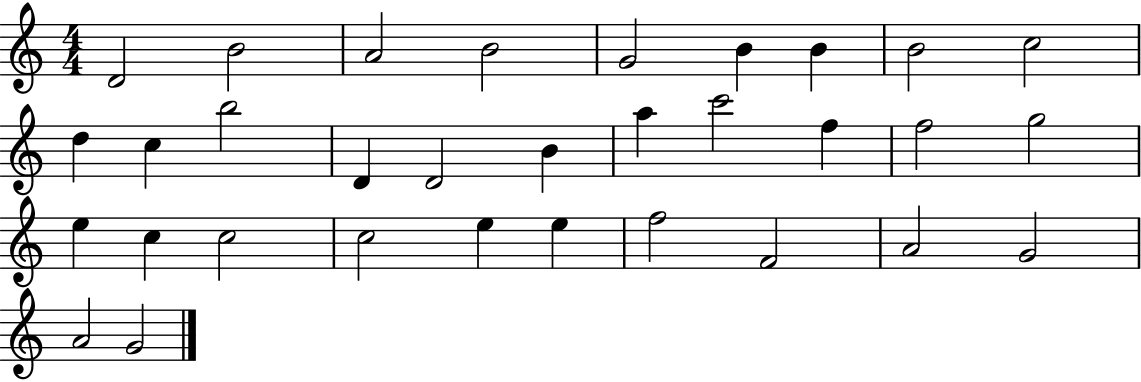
{
  \clef treble
  \numericTimeSignature
  \time 4/4
  \key c \major
  d'2 b'2 | a'2 b'2 | g'2 b'4 b'4 | b'2 c''2 | \break d''4 c''4 b''2 | d'4 d'2 b'4 | a''4 c'''2 f''4 | f''2 g''2 | \break e''4 c''4 c''2 | c''2 e''4 e''4 | f''2 f'2 | a'2 g'2 | \break a'2 g'2 | \bar "|."
}